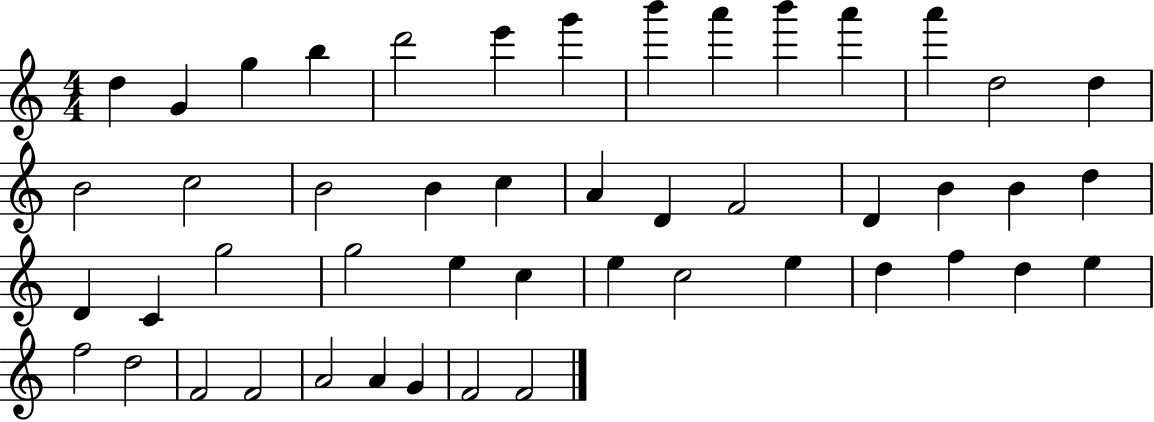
D5/q G4/q G5/q B5/q D6/h E6/q G6/q B6/q A6/q B6/q A6/q A6/q D5/h D5/q B4/h C5/h B4/h B4/q C5/q A4/q D4/q F4/h D4/q B4/q B4/q D5/q D4/q C4/q G5/h G5/h E5/q C5/q E5/q C5/h E5/q D5/q F5/q D5/q E5/q F5/h D5/h F4/h F4/h A4/h A4/q G4/q F4/h F4/h